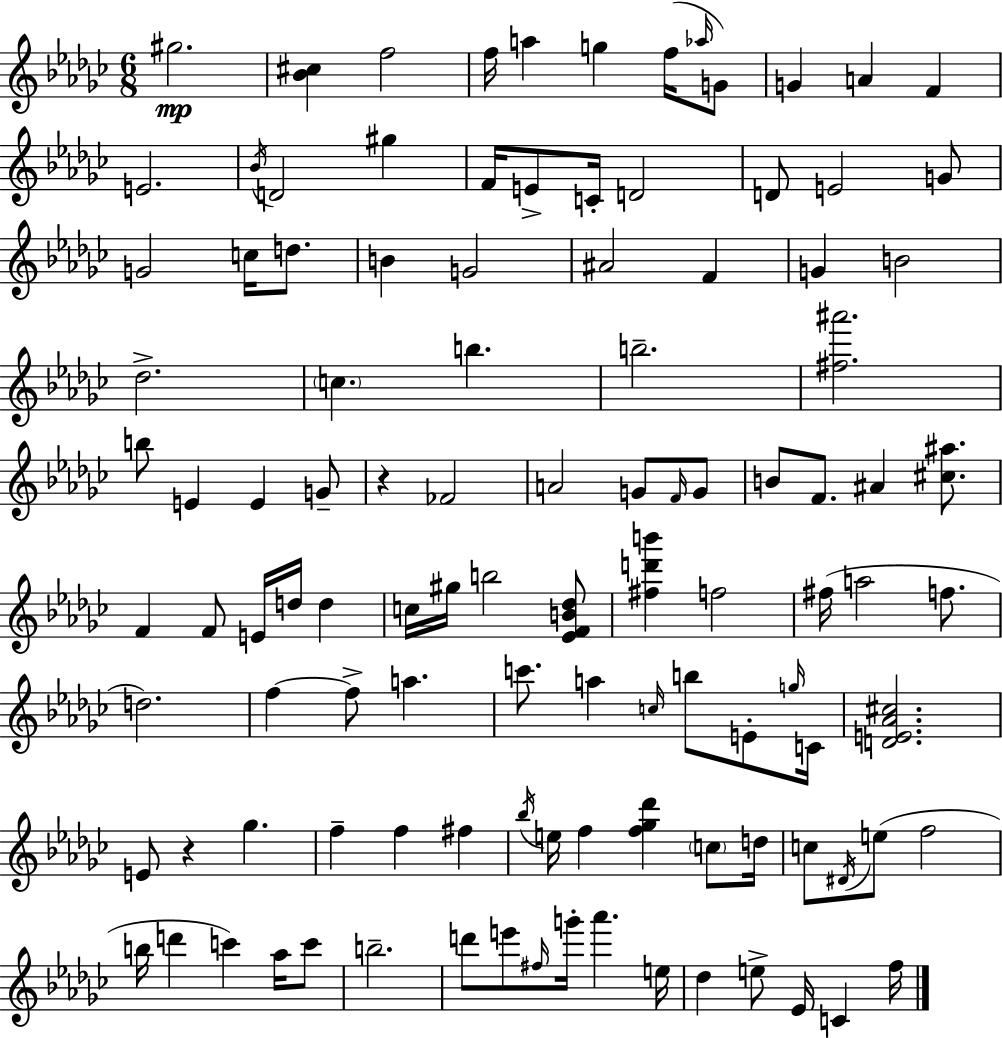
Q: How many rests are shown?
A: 2